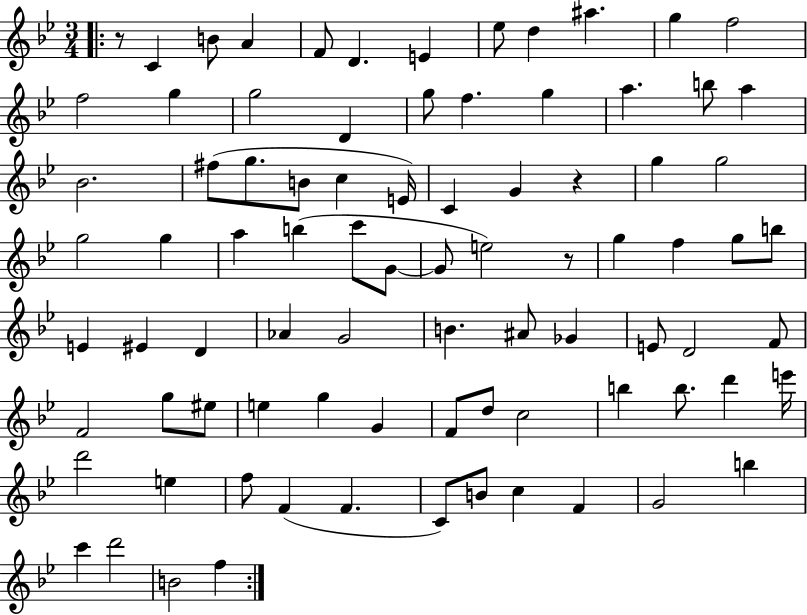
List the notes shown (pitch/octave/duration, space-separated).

R/e C4/q B4/e A4/q F4/e D4/q. E4/q Eb5/e D5/q A#5/q. G5/q F5/h F5/h G5/q G5/h D4/q G5/e F5/q. G5/q A5/q. B5/e A5/q Bb4/h. F#5/e G5/e. B4/e C5/q E4/s C4/q G4/q R/q G5/q G5/h G5/h G5/q A5/q B5/q C6/e G4/e G4/e E5/h R/e G5/q F5/q G5/e B5/e E4/q E#4/q D4/q Ab4/q G4/h B4/q. A#4/e Gb4/q E4/e D4/h F4/e F4/h G5/e E#5/e E5/q G5/q G4/q F4/e D5/e C5/h B5/q B5/e. D6/q E6/s D6/h E5/q F5/e F4/q F4/q. C4/e B4/e C5/q F4/q G4/h B5/q C6/q D6/h B4/h F5/q